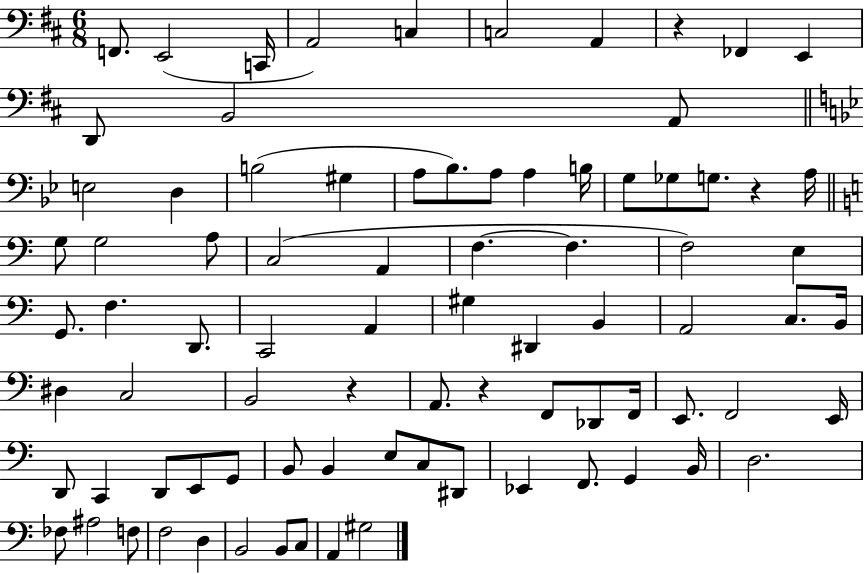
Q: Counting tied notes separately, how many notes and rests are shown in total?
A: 84